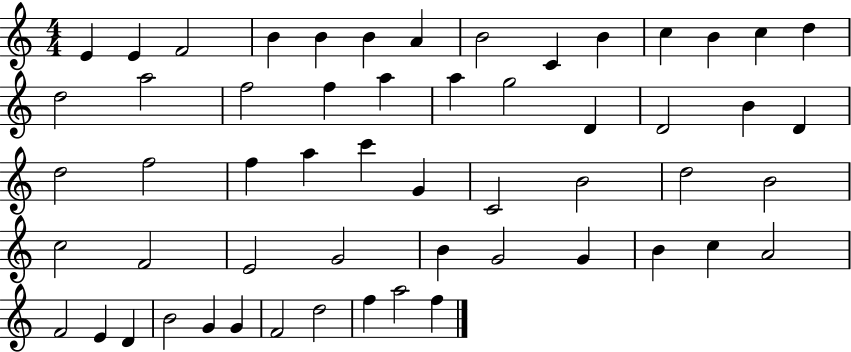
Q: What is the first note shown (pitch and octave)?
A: E4